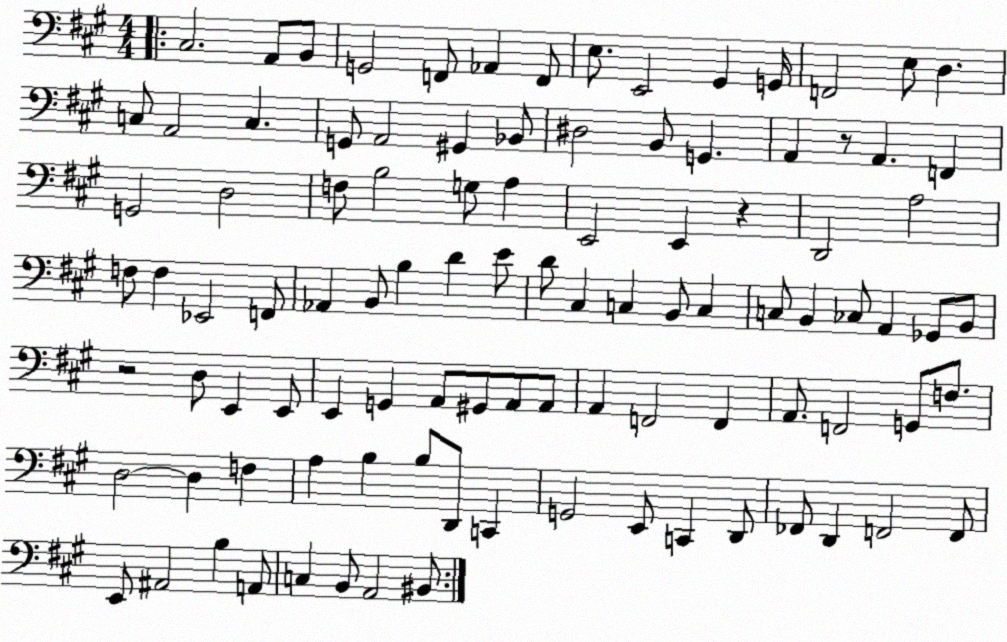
X:1
T:
M:4/4
L:1/8
K:A clef=bass
|: C,6 A,, B,, | =G,,4 =F,, _A,,2 =F,, | E,3/2 E,,4 G,,2 =G,,/2 | =F,,4 E, D,3 |
=C, A,,4 =C,3 | =G,, A,,4 ^G,,2 _B,, | ^D,4 B,, =G,,3 | A,,2 z A,,3 =F,,2 |
=G,,4 D,4 | =F, B,4 =G, A,2 | E,,4 E,,2 z2 | D,,4 A,4 |
=F, =F,2 _E,,4 =F,, | _A,,2 B,, B,2 D2 E | D C,2 =C,2 B,, =C,2 | =C, B,,2 _C, A,,2 _G,, B,, |
z4 D, E,,2 E,, | E,,2 =G,,2 A,, ^G,, A,, A,, | A,,2 =F,,4 =F,,2 | A,,3/2 =F,,4 =G,, =F,3/2 |
D,4- D,2 =F,2 | A,2 B,2 B, D,, =C,,2 | =G,,4 E,, =C,,2 D,, | _F,, D,,2 =F,,4 =F,, |
E,, ^A,,4 B,2 =A,, | =C,2 B,, A,,4 ^B,, :|